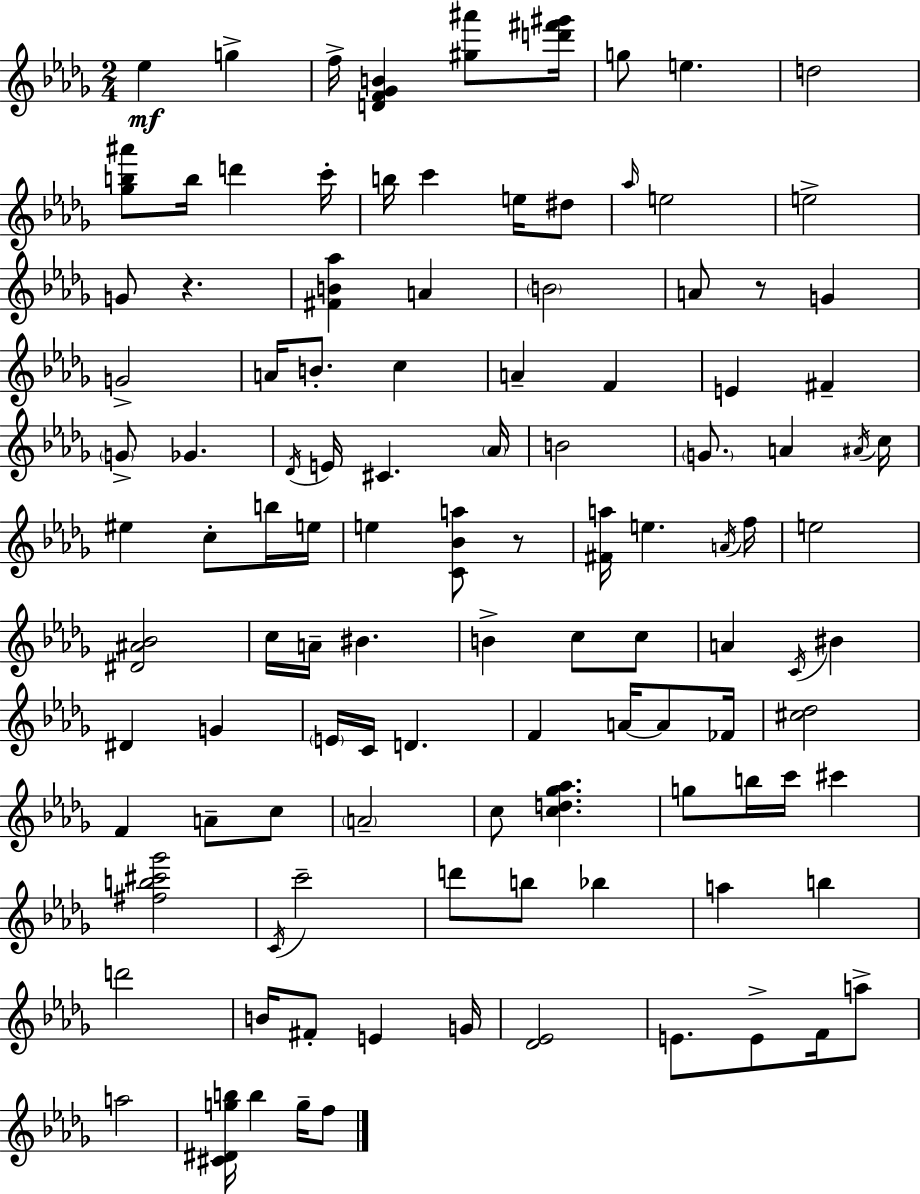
Eb5/q G5/q F5/s [D4,F4,Gb4,B4]/q [G#5,A#6]/e [D6,F#6,G#6]/s G5/e E5/q. D5/h [Gb5,B5,A#6]/e B5/s D6/q C6/s B5/s C6/q E5/s D#5/e {Ab5/s} E5/h E5/h G4/e R/q. [F#4,B4,Ab5]/q A4/q B4/h A4/e R/e G4/q G4/h A4/s B4/e. C5/q A4/q F4/q E4/q F#4/q G4/e Gb4/q. {Db4/s} E4/s C#4/q. Ab4/s B4/h G4/e. A4/q {A#4/s} C5/s E#5/q C5/e B5/s E5/s E5/q [C4,Bb4,A5]/e R/e [F#4,A5]/s E5/q. {A4/s} F5/s E5/h [D#4,A#4,Bb4]/h C5/s A4/s B#4/q. B4/q C5/e C5/e A4/q {C4/s} B#4/q D#4/q G4/q E4/s C4/s D4/q. F4/q A4/s A4/e Fb4/s [C#5,Db5]/h F4/q A4/e C5/e A4/h C5/e [C5,D5,Gb5,Ab5]/q. G5/e B5/s C6/s C#6/q [F#5,B5,C#6,Gb6]/h {C4/s} C6/h D6/e B5/e Bb5/q A5/q B5/q D6/h B4/s F#4/e E4/q G4/s [Db4,Eb4]/h E4/e. E4/e F4/s A5/e A5/h [C#4,D#4,G5,B5]/s B5/q G5/s F5/e